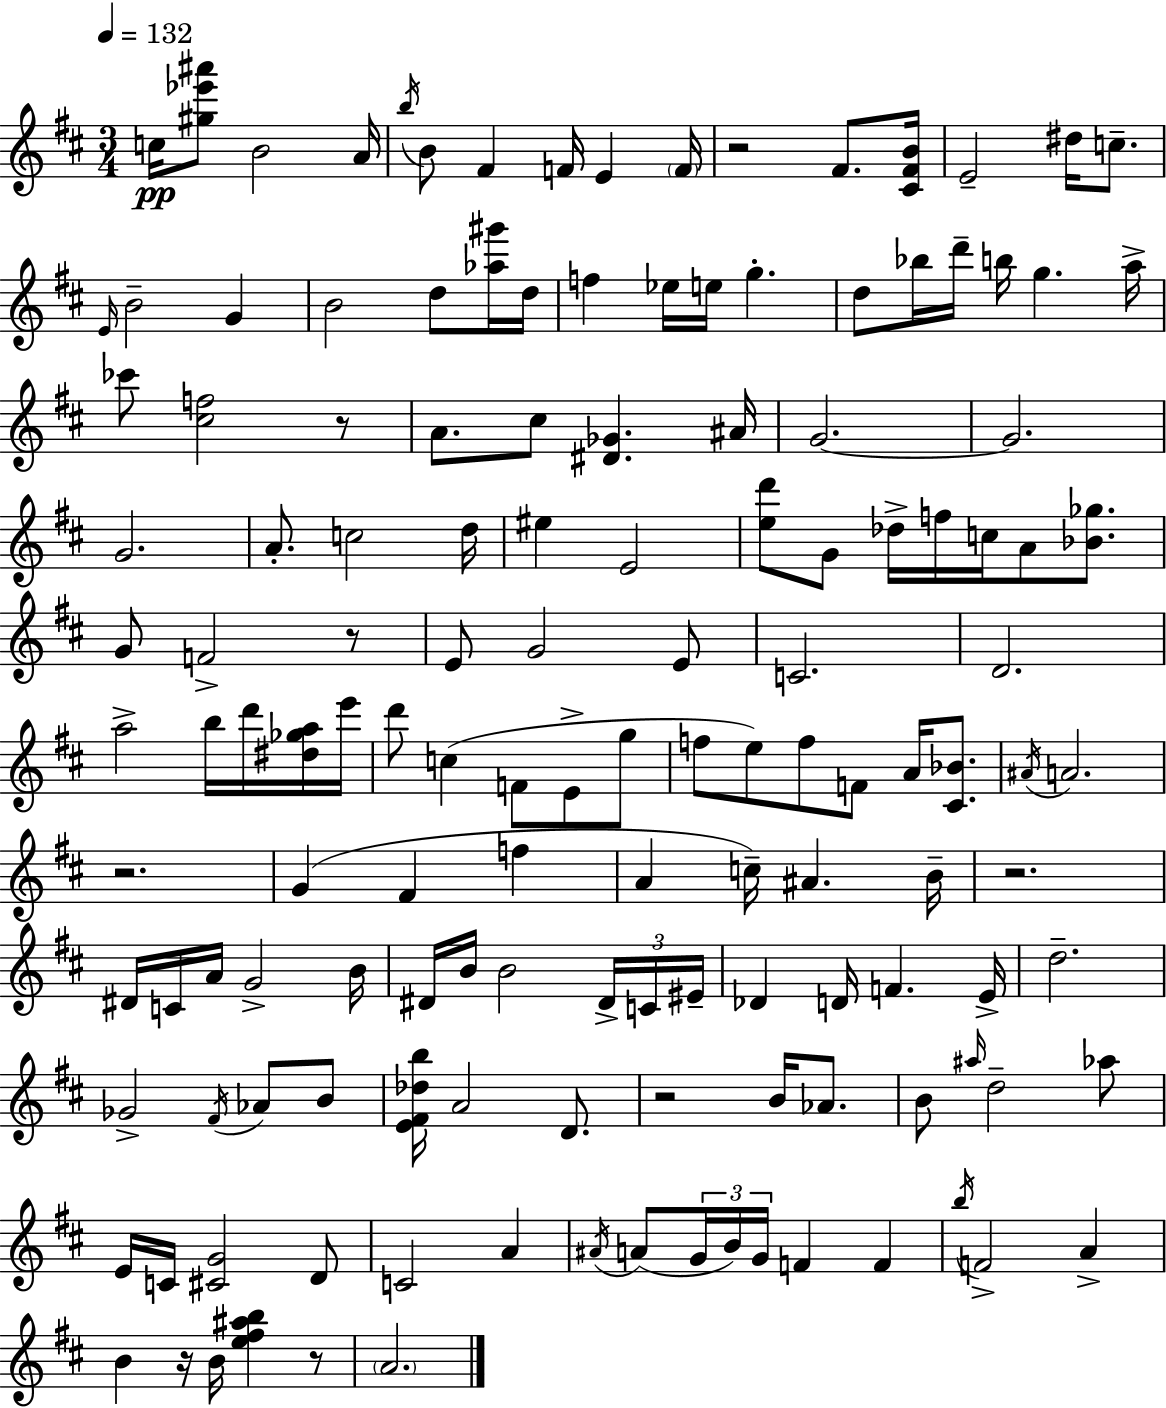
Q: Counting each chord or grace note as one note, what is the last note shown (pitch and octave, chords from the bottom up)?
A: A4